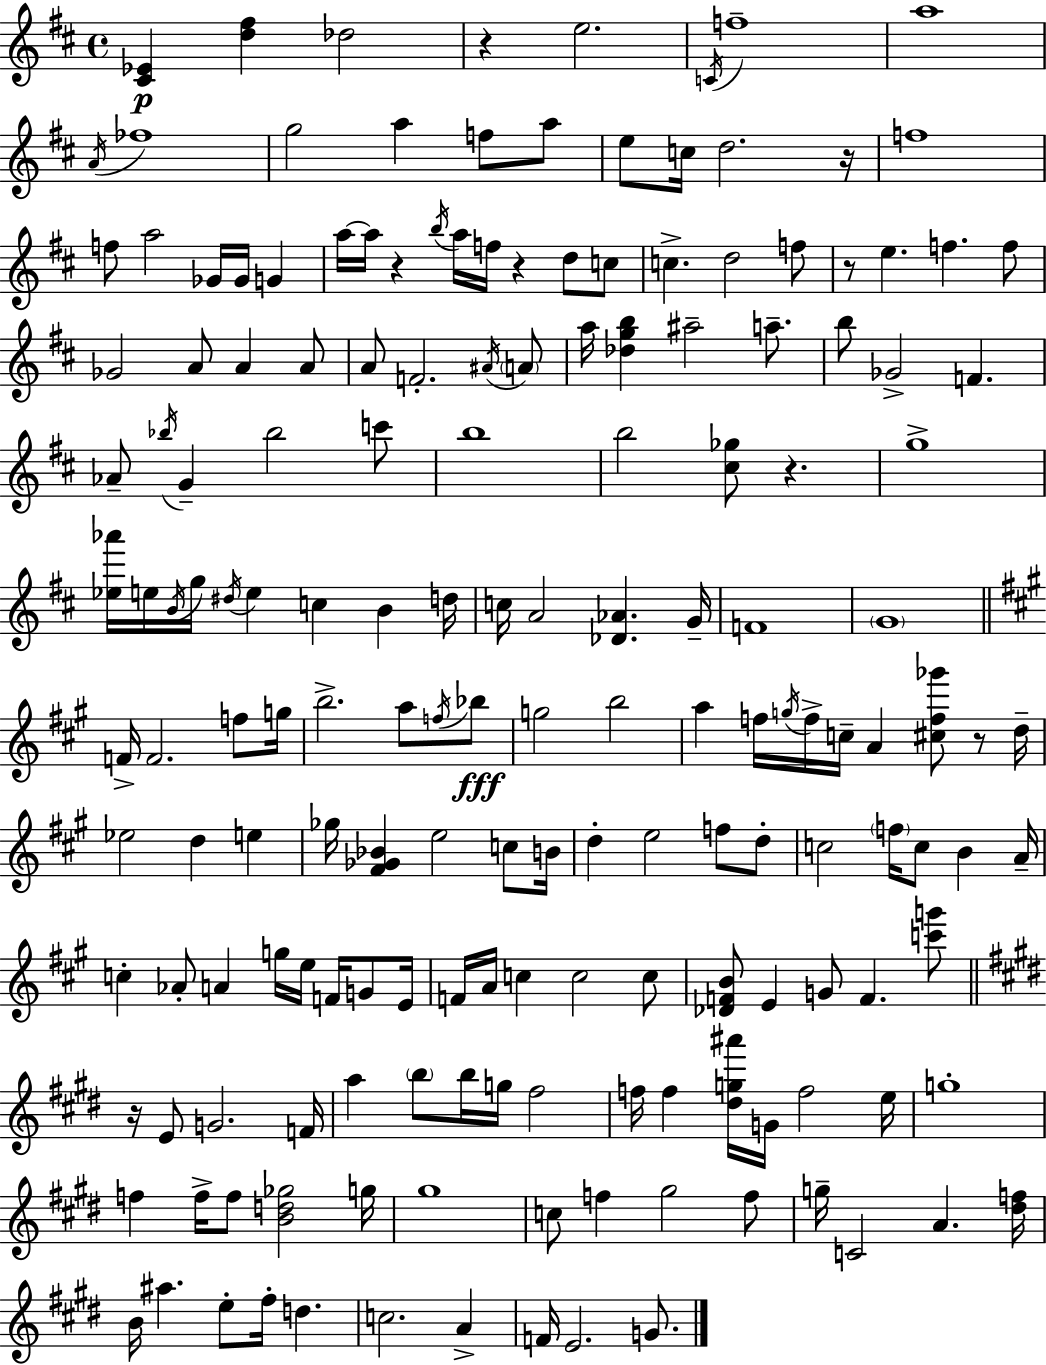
[C#4,Eb4]/q [D5,F#5]/q Db5/h R/q E5/h. {C4/s} F5/w A5/w {A4/s} Fb5/w G5/h A5/q F5/e A5/e E5/e C5/s D5/h. R/s F5/w F5/e A5/h Gb4/s Gb4/s G4/q A5/s A5/s R/q {B5/s} A5/s F5/s R/q D5/e C5/e C5/q. D5/h F5/e R/e E5/q. F5/q. F5/e Gb4/h A4/e A4/q A4/e A4/e F4/h. {A#4/s} A4/e A5/s [Db5,G5,B5]/q A#5/h A5/e. B5/e Gb4/h F4/q. Ab4/e {Bb5/s} G4/q Bb5/h C6/e B5/w B5/h [C#5,Gb5]/e R/q. G5/w [Eb5,Ab6]/s E5/s {B4/s} G5/s {D#5/s} E5/q C5/q B4/q D5/s C5/s A4/h [Db4,Ab4]/q. G4/s F4/w G4/w F4/s F4/h. F5/e G5/s B5/h. A5/e {F5/s} Bb5/e G5/h B5/h A5/q F5/s {G5/s} F5/s C5/s A4/q [C#5,F5,Gb6]/e R/e D5/s Eb5/h D5/q E5/q Gb5/s [F#4,Gb4,Bb4]/q E5/h C5/e B4/s D5/q E5/h F5/e D5/e C5/h F5/s C5/e B4/q A4/s C5/q Ab4/e A4/q G5/s E5/s F4/s G4/e E4/s F4/s A4/s C5/q C5/h C5/e [Db4,F4,B4]/e E4/q G4/e F4/q. [C6,G6]/e R/s E4/e G4/h. F4/s A5/q B5/e B5/s G5/s F#5/h F5/s F5/q [D#5,G5,A#6]/s G4/s F5/h E5/s G5/w F5/q F5/s F5/e [B4,D5,Gb5]/h G5/s G#5/w C5/e F5/q G#5/h F5/e G5/s C4/h A4/q. [D#5,F5]/s B4/s A#5/q. E5/e F#5/s D5/q. C5/h. A4/q F4/s E4/h. G4/e.